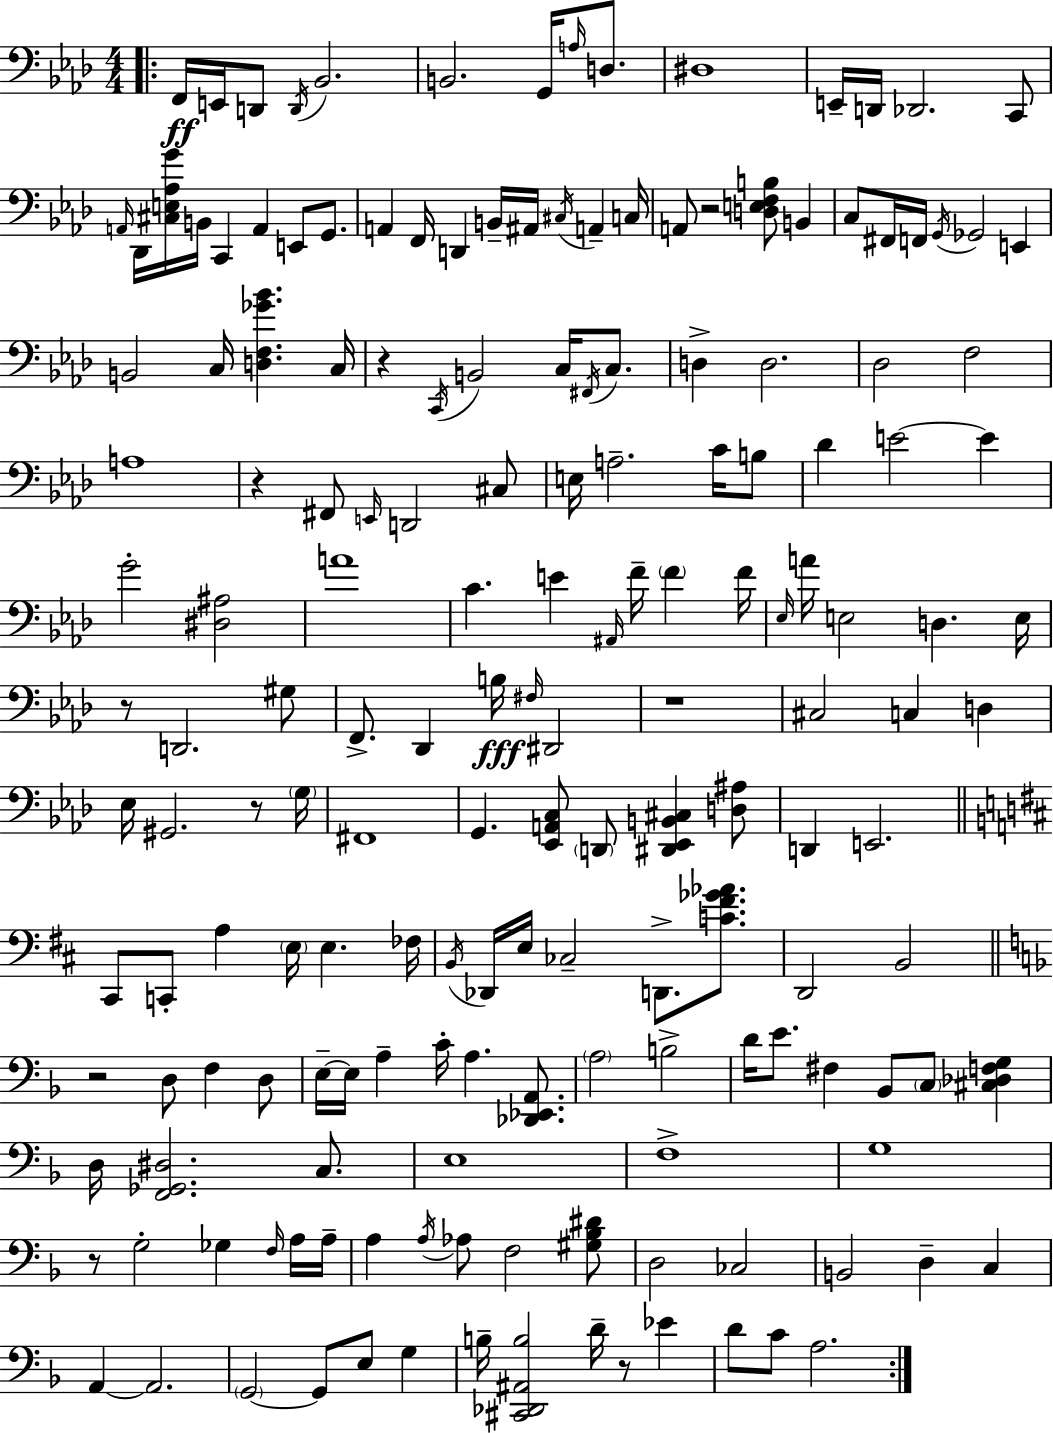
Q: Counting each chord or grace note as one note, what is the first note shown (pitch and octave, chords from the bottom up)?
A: F2